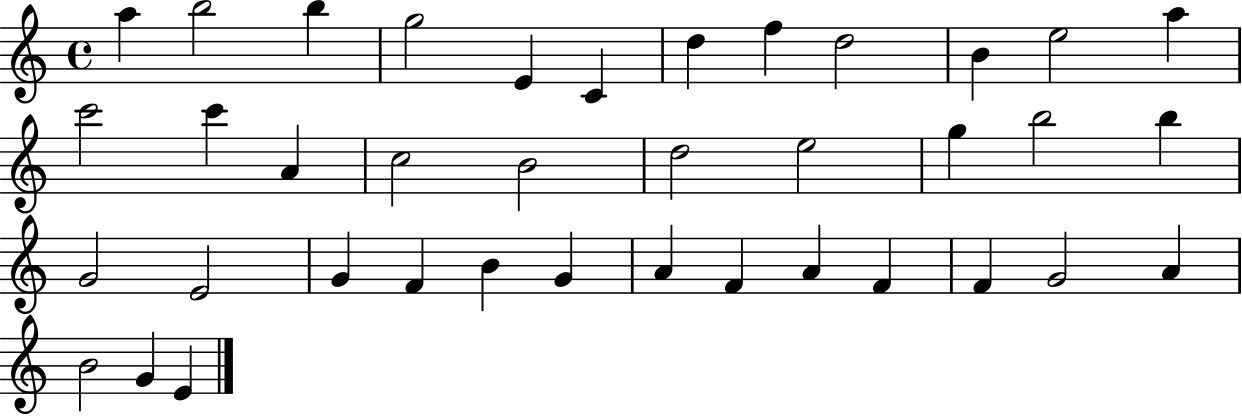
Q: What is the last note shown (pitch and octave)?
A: E4